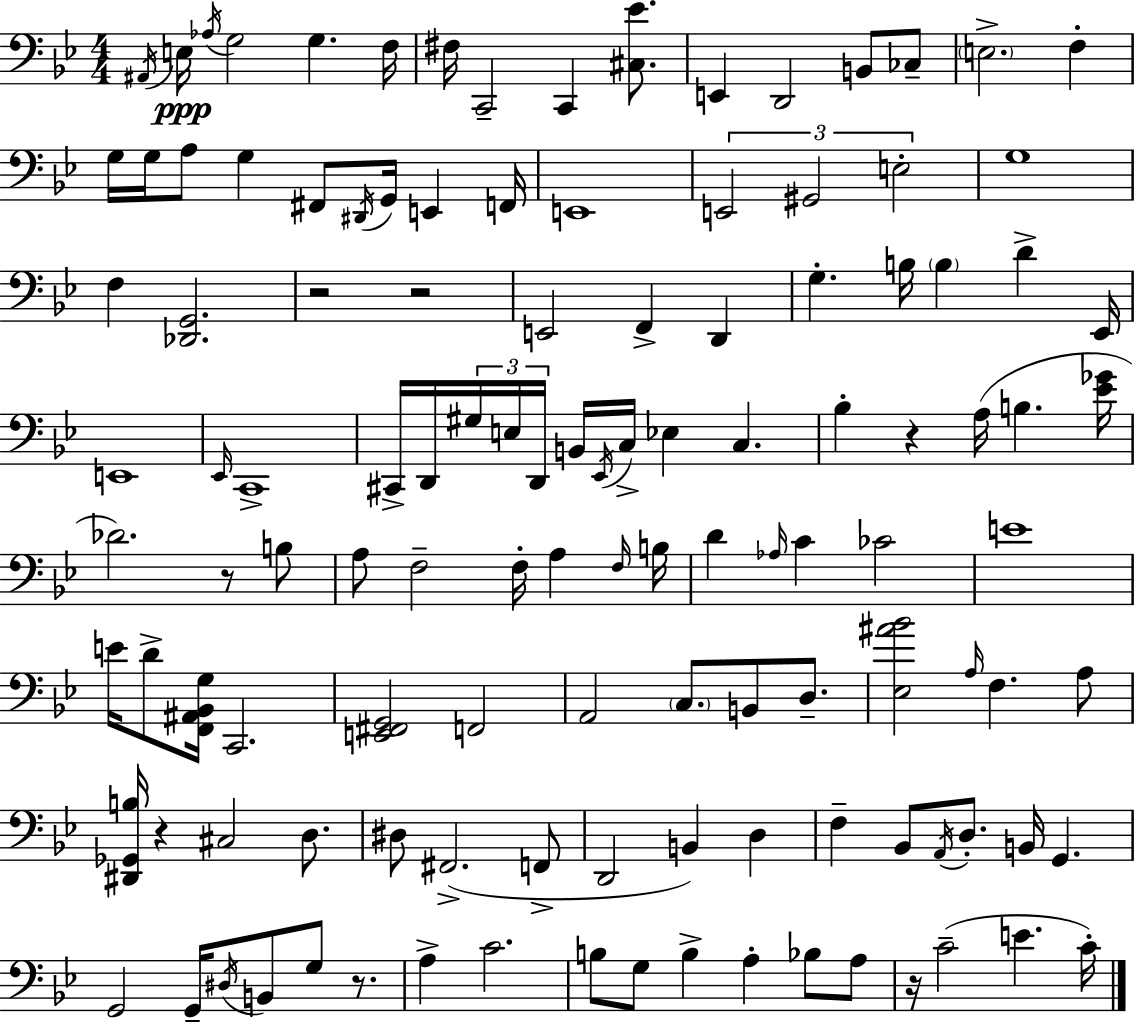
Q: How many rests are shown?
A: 7